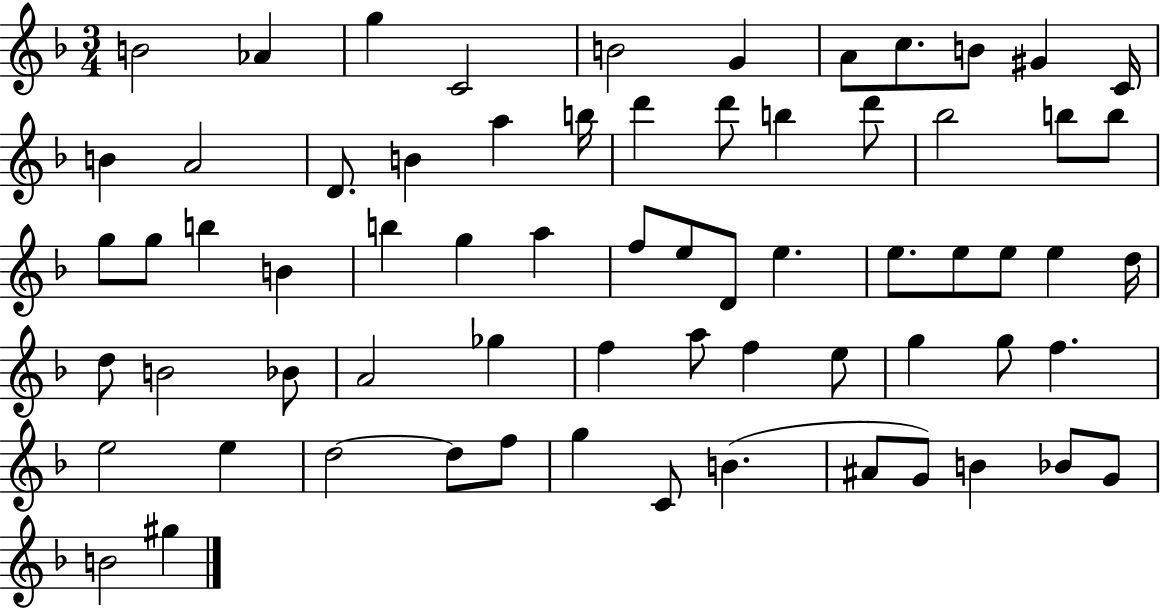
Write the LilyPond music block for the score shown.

{
  \clef treble
  \numericTimeSignature
  \time 3/4
  \key f \major
  b'2 aes'4 | g''4 c'2 | b'2 g'4 | a'8 c''8. b'8 gis'4 c'16 | \break b'4 a'2 | d'8. b'4 a''4 b''16 | d'''4 d'''8 b''4 d'''8 | bes''2 b''8 b''8 | \break g''8 g''8 b''4 b'4 | b''4 g''4 a''4 | f''8 e''8 d'8 e''4. | e''8. e''8 e''8 e''4 d''16 | \break d''8 b'2 bes'8 | a'2 ges''4 | f''4 a''8 f''4 e''8 | g''4 g''8 f''4. | \break e''2 e''4 | d''2~ d''8 f''8 | g''4 c'8 b'4.( | ais'8 g'8) b'4 bes'8 g'8 | \break b'2 gis''4 | \bar "|."
}